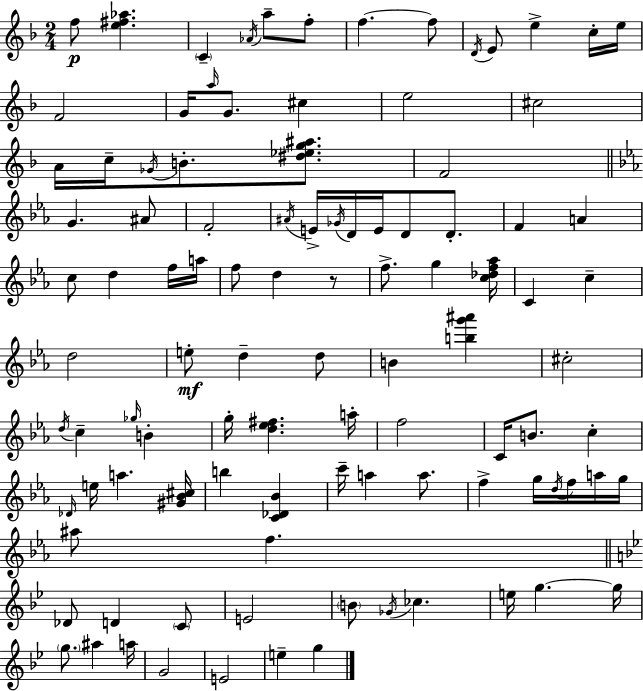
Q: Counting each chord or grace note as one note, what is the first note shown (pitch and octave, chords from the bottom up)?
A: F5